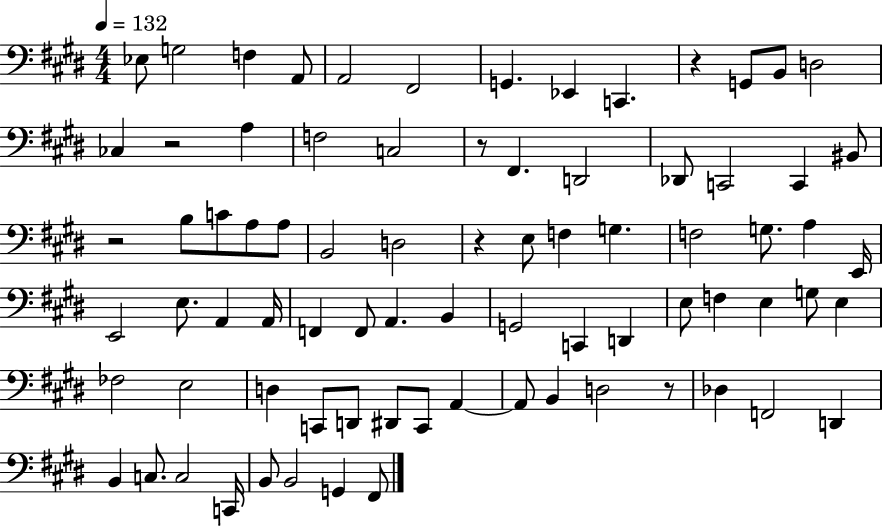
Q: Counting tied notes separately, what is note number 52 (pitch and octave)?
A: Fb3